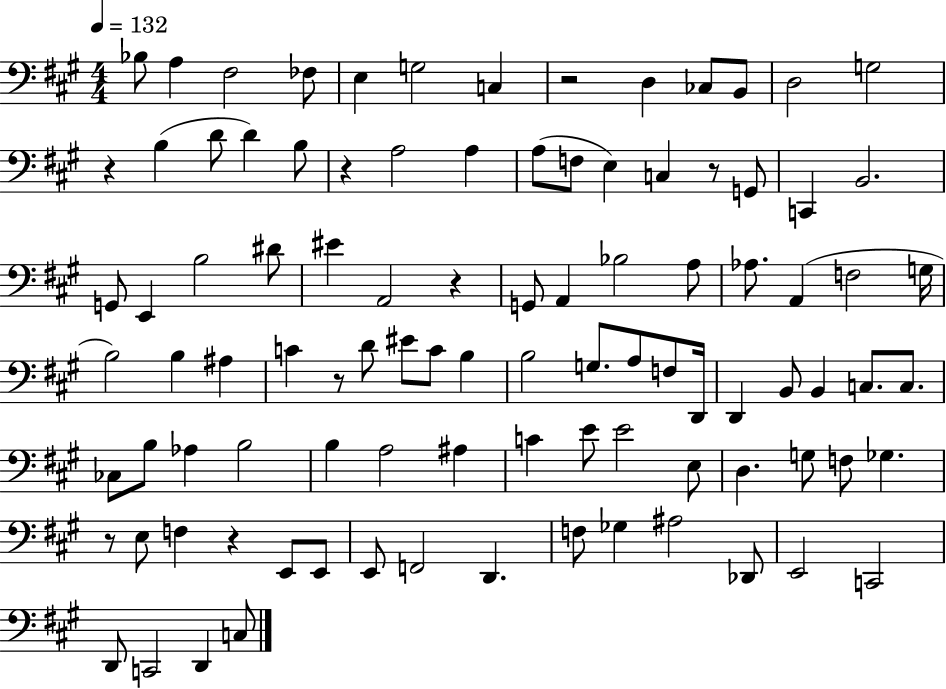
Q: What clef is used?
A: bass